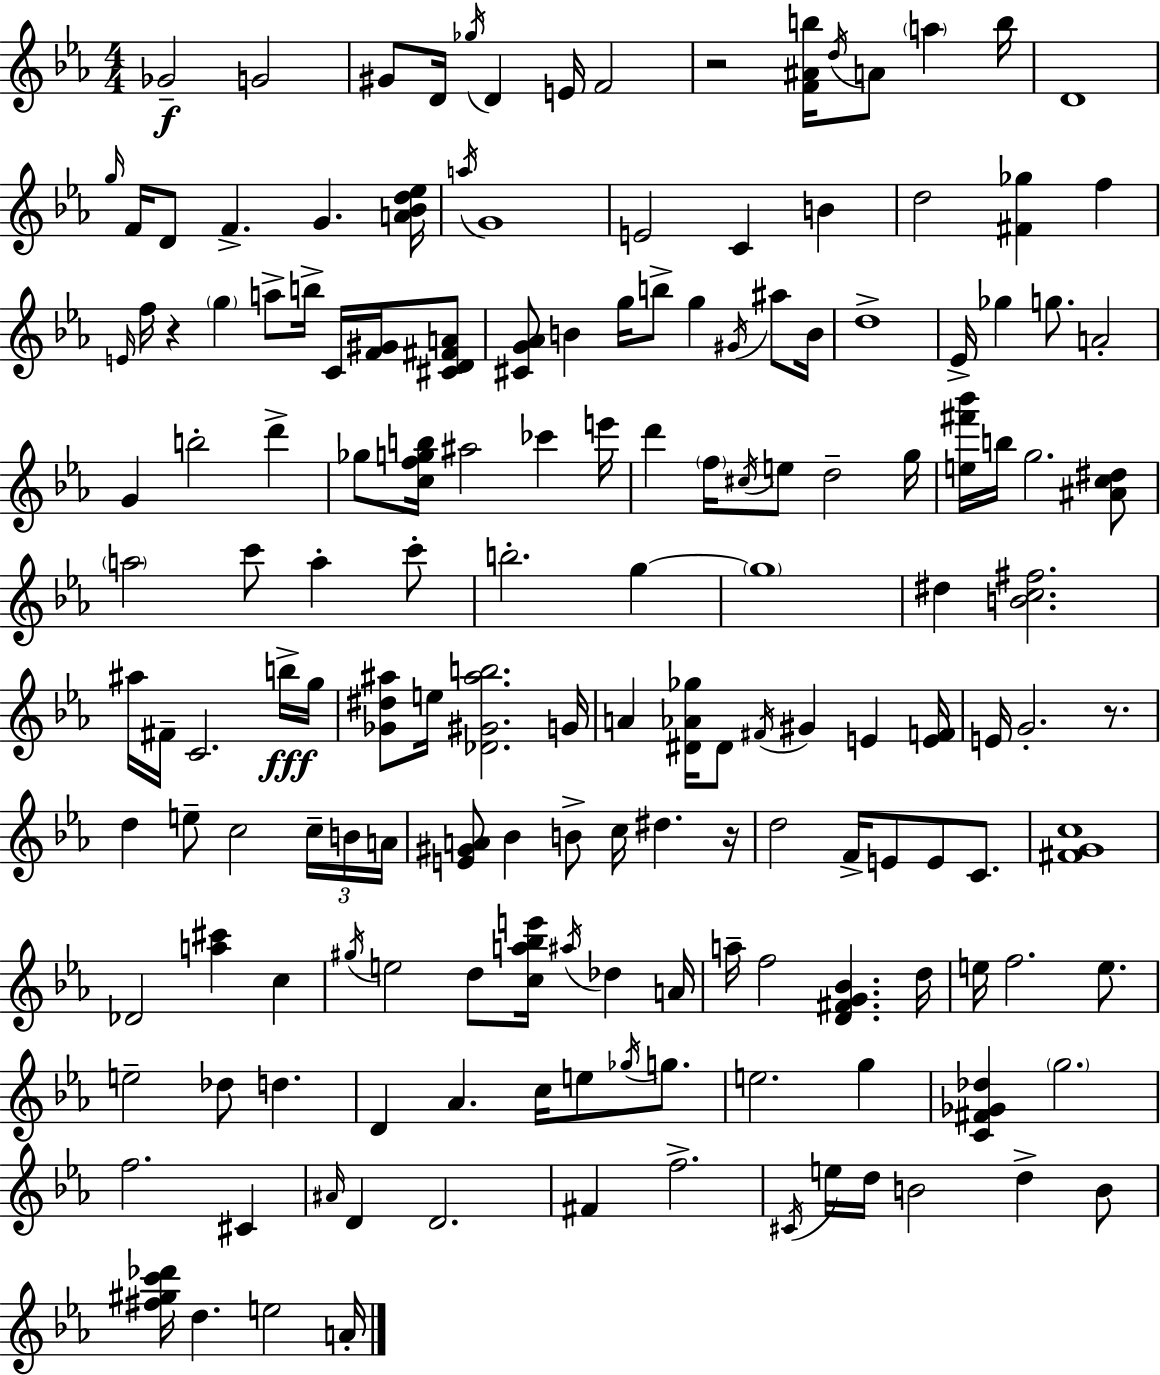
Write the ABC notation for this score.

X:1
T:
M:4/4
L:1/8
K:Cm
!f!!tenuto!_G4 =G4 | ^G D/2 {/_g/2} D2 =E/2 F4 | z4 [F^A=b]/2 {/d/2} =A =a2 =b/2 | D8 |
{g/2} F/2 D !accent!F3 G3 [=ABde]/2 | {/=a/2} G8 | =E4 C2 =B2 | d4 [^F_g]2 =f2 |
{=E/2} f/2 z2 g2 !accent!=a !accent!=b/2 C/2 [F^G]/2 [^CD^F=A] | [^CGA] =B2 g/2 !accent!=b g2 {/^G/2} ^a =B/2 | !accent!d8 | !accent!E/2 _g2 =g3/2 .=A4 |
G2 .=b4 !accent!d'2 | _g [cf=g=b]/2 ^a4 _c'2 =e'/2 | d'2 f/2 {/^c/2} =e !tenuto!d4 g/2 | [=e^f'b']/2 =b/2 g6 [^Ac^d] |
=a4 c' .=a2 .c' | .=b6 g2- | g8 | ^d2 [=Bc^f]6 |
^a/2 !tenuto!^F/2 C6 !fff!!accent!=b/2 g/2 | [_G^d^a] =e/2 [_D^G^a=b]6 =G/2 | =A2 [^D_A_g]/2 ^D {/^F/2} ^G2 =E2 [=E=F]/2 | =E/2 .G6 z3/2 |
d2 !tenuto!=e c4 (3!tenuto!c/2 =B/2 =A/2 | [=E^G=A] B2 !accent!=B c/2 ^d3 z/2 | d4 !accent!F/2 =E =E C3/2 | [^FGc]8 |
_D4 [=a^c']2 =c2 | {/^g/2} =e4 d [c=ab=e']/2 {/^a/2} _d2 =A/2 | !tenuto!=a/2 f4 [D^FGB]3 d/2 | =e/2 f6 =e3/2 |
!tenuto!=e4 _d =d3 | D2 A3 c/2 =e {/_g/2} =g3/2 | =e6 g2 | [C^F_G_d]2 =g6 |
f6 ^C2 | {^A/2} D2 D6 | ^F2 !accent!=f6 | {/^C/2} =e/2 d/2 =B4 !accent!d2 =B |
[^f^gc'_d']/2 =d3 =e4 .=A/2 |]